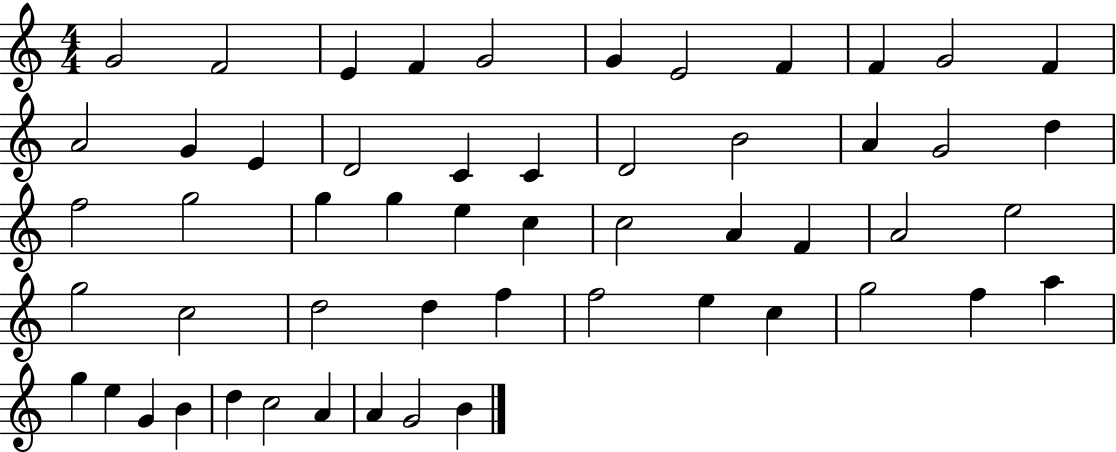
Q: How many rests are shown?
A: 0